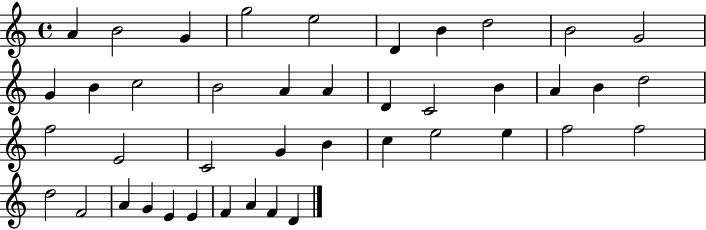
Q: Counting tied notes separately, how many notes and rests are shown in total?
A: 42